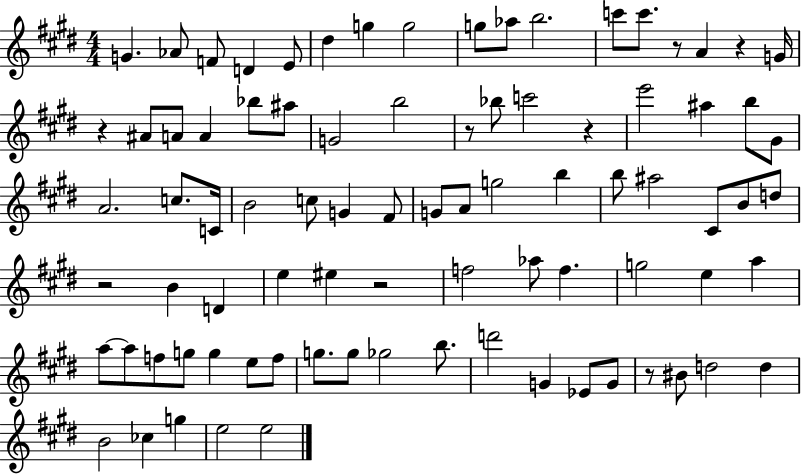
G4/q. Ab4/e F4/e D4/q E4/e D#5/q G5/q G5/h G5/e Ab5/e B5/h. C6/e C6/e. R/e A4/q R/q G4/s R/q A#4/e A4/e A4/q Bb5/e A#5/e G4/h B5/h R/e Bb5/e C6/h R/q E6/h A#5/q B5/e G#4/e A4/h. C5/e. C4/s B4/h C5/e G4/q F#4/e G4/e A4/e G5/h B5/q B5/e A#5/h C#4/e B4/e D5/e R/h B4/q D4/q E5/q E#5/q R/h F5/h Ab5/e F5/q. G5/h E5/q A5/q A5/e A5/e F5/e G5/e G5/q E5/e F5/e G5/e. G5/e Gb5/h B5/e. D6/h G4/q Eb4/e G4/e R/e B#4/e D5/h D5/q B4/h Cb5/q G5/q E5/h E5/h